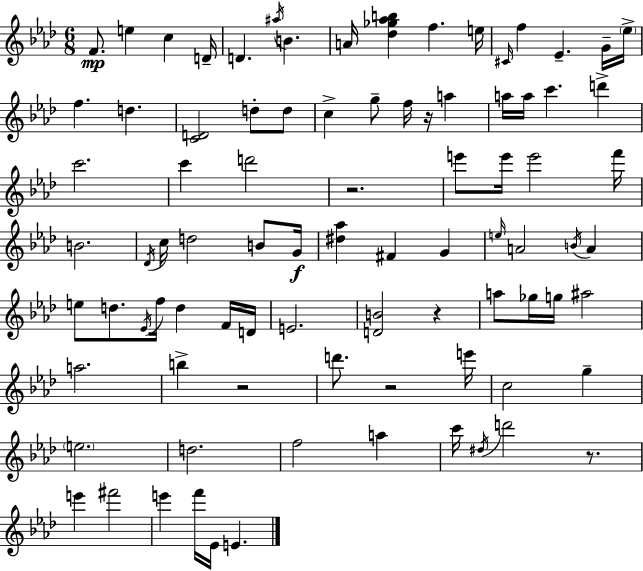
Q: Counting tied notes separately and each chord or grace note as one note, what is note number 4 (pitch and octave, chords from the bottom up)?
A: D4